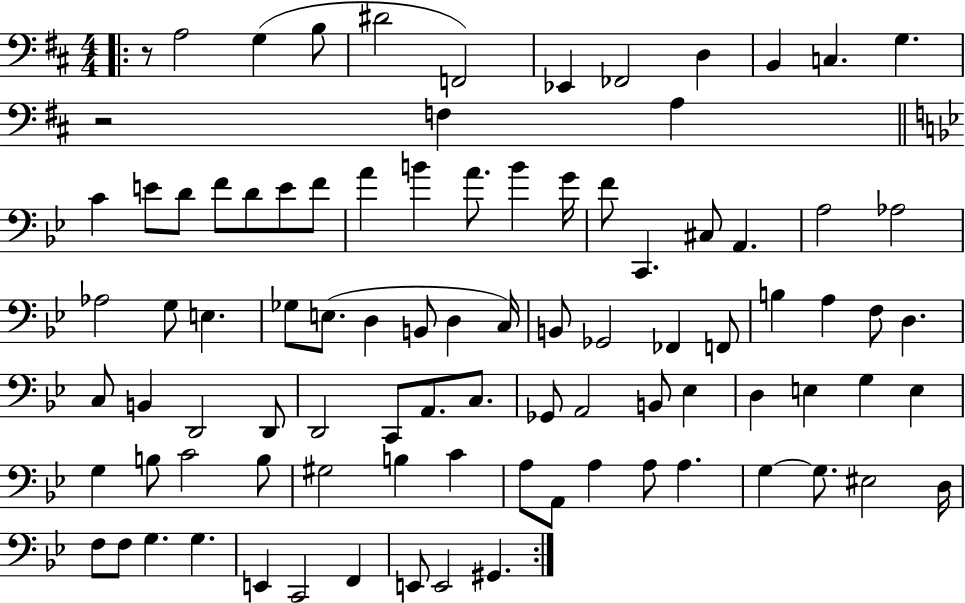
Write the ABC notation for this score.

X:1
T:
M:4/4
L:1/8
K:D clef=bass
|: z A,4 (G,2 B, | ^D4 =F,,4) | _E,,2 _F,,4 D,2 | B,,2 =C,3 G,3 |
z4 =F,2 A,2 ||
K:Gm clef=bass
C2 =E D F D =E F | A2 =B2 A3/2 =B2 G/2 | F C,,3 ^C, A,,3 | A,4 _A,4 |
_A,4 G, =E,3 | _G, (=E,3/2 D,2 =B,, D,2 C,/2) | =B,, _G,,4 _F,,2 =F,, | =B,2 A,2 F, D,3 |
C, =B,,2 D,,4 D,, | D,,4 C,, A,,3/2 C,3/2 | _G,, A,,4 =B,, E,2 | D,2 =E,2 G,2 =E,2 |
G,2 =B, C4 =B, | ^G,4 =B,2 C2 | A, A,, A,2 A, A,3 | G,2- G,3/2 ^E,4 D,/2 |
F, F, G,3 G,3 | =E,,2 C,,4 F,,2 | =E,, =E,,4 ^G,,3 :|